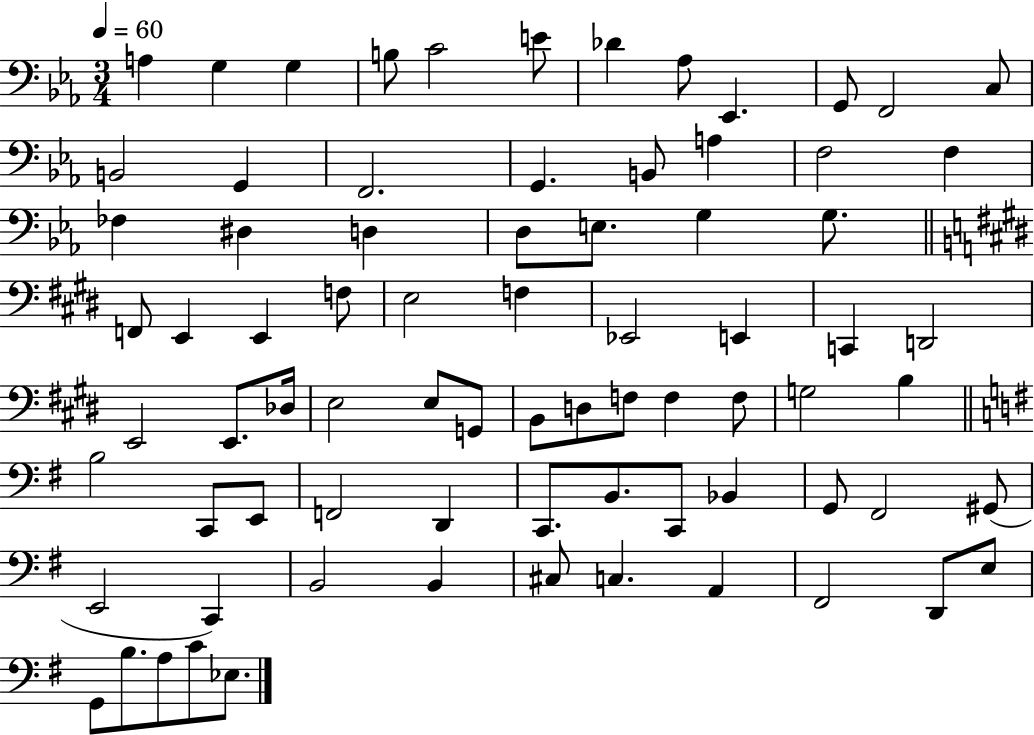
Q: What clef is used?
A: bass